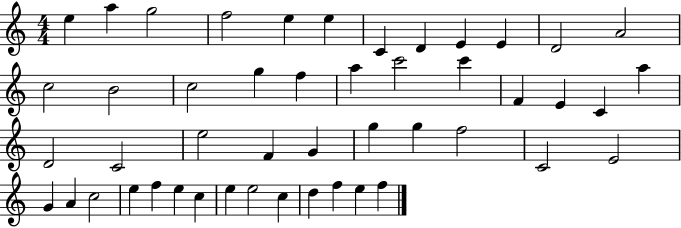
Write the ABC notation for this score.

X:1
T:
M:4/4
L:1/8
K:C
e2 a2 g4 | f4 e2 e2 | C2 D2 E2 E2 | D4 A4 |
c4 B4 | c4 g2 f2 | a2 c'4 c'2 | F2 E2 C2 a2 |
D4 C4 | e4 F2 G2 | g2 g2 f4 | C4 E4 |
G2 A2 c4 | e2 f2 e2 c2 | e2 e4 c2 | d2 f2 e2 f2 |]